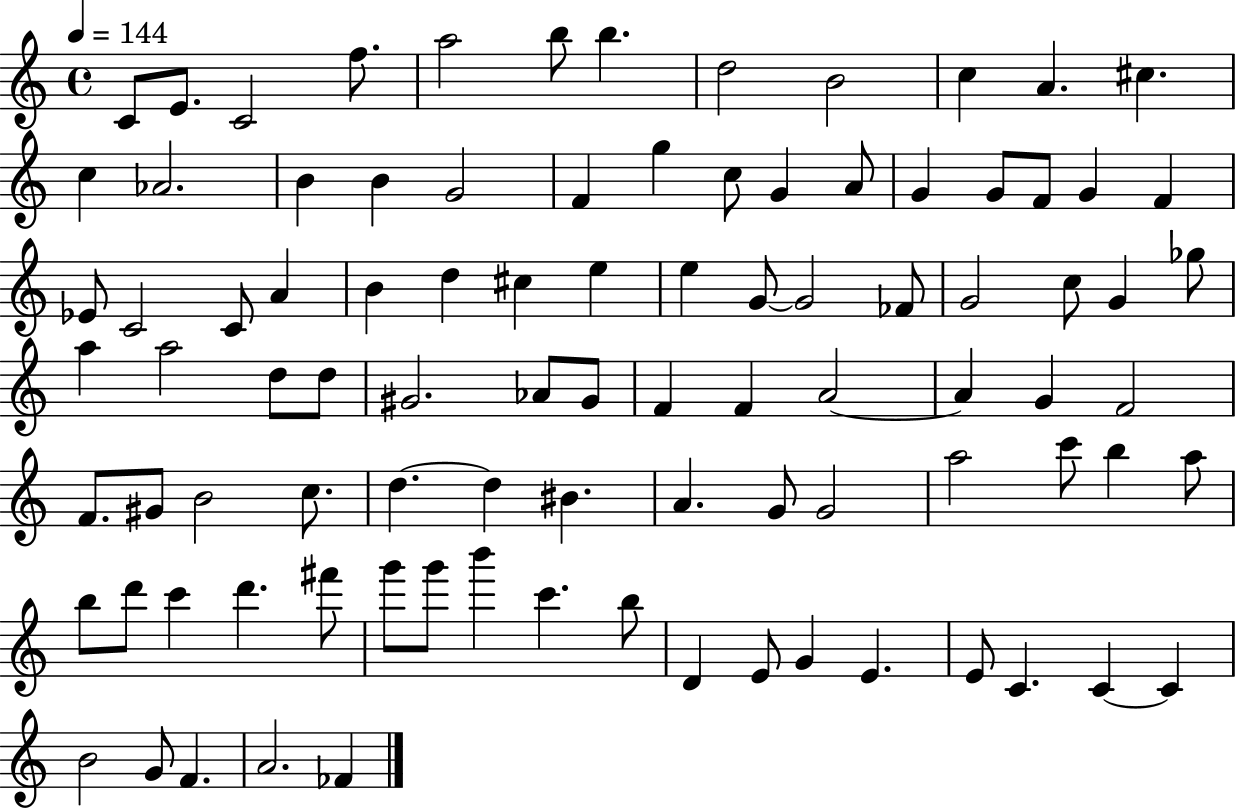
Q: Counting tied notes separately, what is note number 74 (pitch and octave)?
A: D6